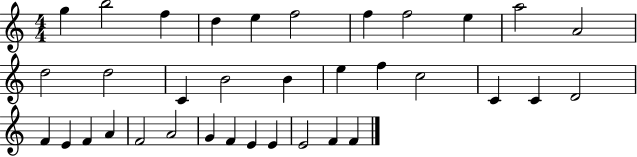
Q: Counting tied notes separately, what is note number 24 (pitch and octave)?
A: E4